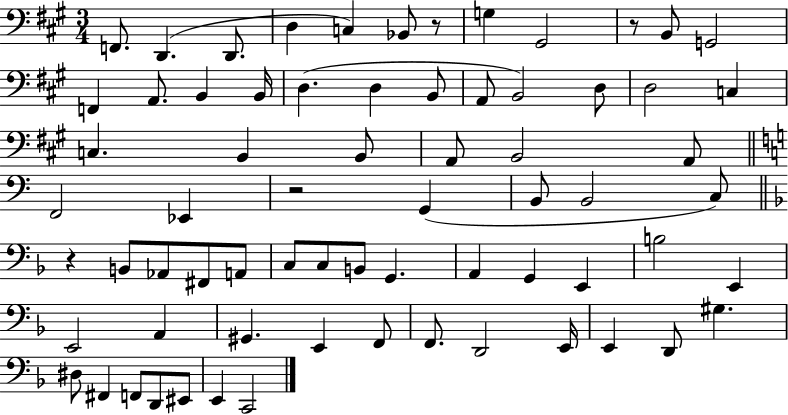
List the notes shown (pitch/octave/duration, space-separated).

F2/e. D2/q. D2/e. D3/q C3/q Bb2/e R/e G3/q G#2/h R/e B2/e G2/h F2/q A2/e. B2/q B2/s D3/q. D3/q B2/e A2/e B2/h D3/e D3/h C3/q C3/q. B2/q B2/e A2/e B2/h A2/e F2/h Eb2/q R/h G2/q B2/e B2/h C3/e R/q B2/e Ab2/e F#2/e A2/e C3/e C3/e B2/e G2/q. A2/q G2/q E2/q B3/h E2/q E2/h A2/q G#2/q. E2/q F2/e F2/e. D2/h E2/s E2/q D2/e G#3/q. D#3/e F#2/q F2/e D2/e E#2/e E2/q C2/h